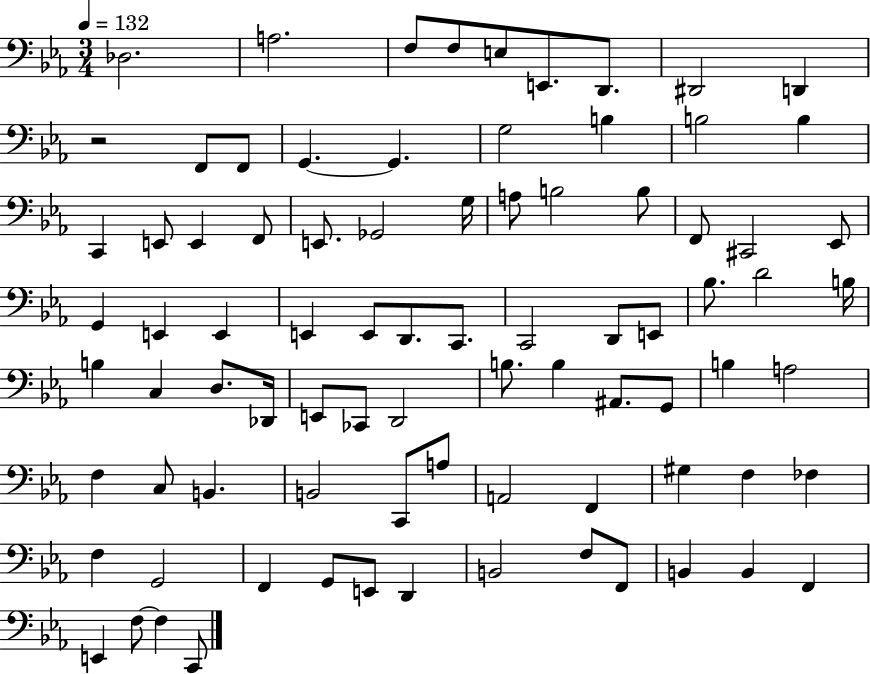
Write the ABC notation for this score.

X:1
T:
M:3/4
L:1/8
Q:1/4=132
K:Eb clef=bass
_D,6 | =A,6 | F, F, =E, =E,,3/2 D,,3/2 | ^D,,4 =D,,2 |
z4 F,, F,, | G,,3- G,,3 | G,4 =B,2 | =B,4 =B,2 |
C,,2 =E,, =E,,2 F,, | =E,,3/2 _G,,4 =G,/2 | =A, =B,4 =B, | F,, ^C,,4 E,, |
G,,2 =E,,2 =E,,2 | =E,,2 =E,, D,,3/2 C,,3/2 | C,,4 D,, =E,, | B,3/2 D4 =B,/2 |
=B,2 C,2 D,3/2 _D,,/2 | =E,, _C,, D,,4 | =B,3/2 =B,2 ^A,,3/2 G,, | =B,2 =A,4 |
F,2 C, =B,,3 | =B,,4 C,, =A, | =A,,4 F,,2 | ^G,2 F,2 _F,2 |
F,2 G,,4 | F,,2 G,, =E,, D,,2 | =B,,4 F, F,, | =B,,2 =B,,2 F,,2 |
=E,,2 F,- F,2 C,, |]